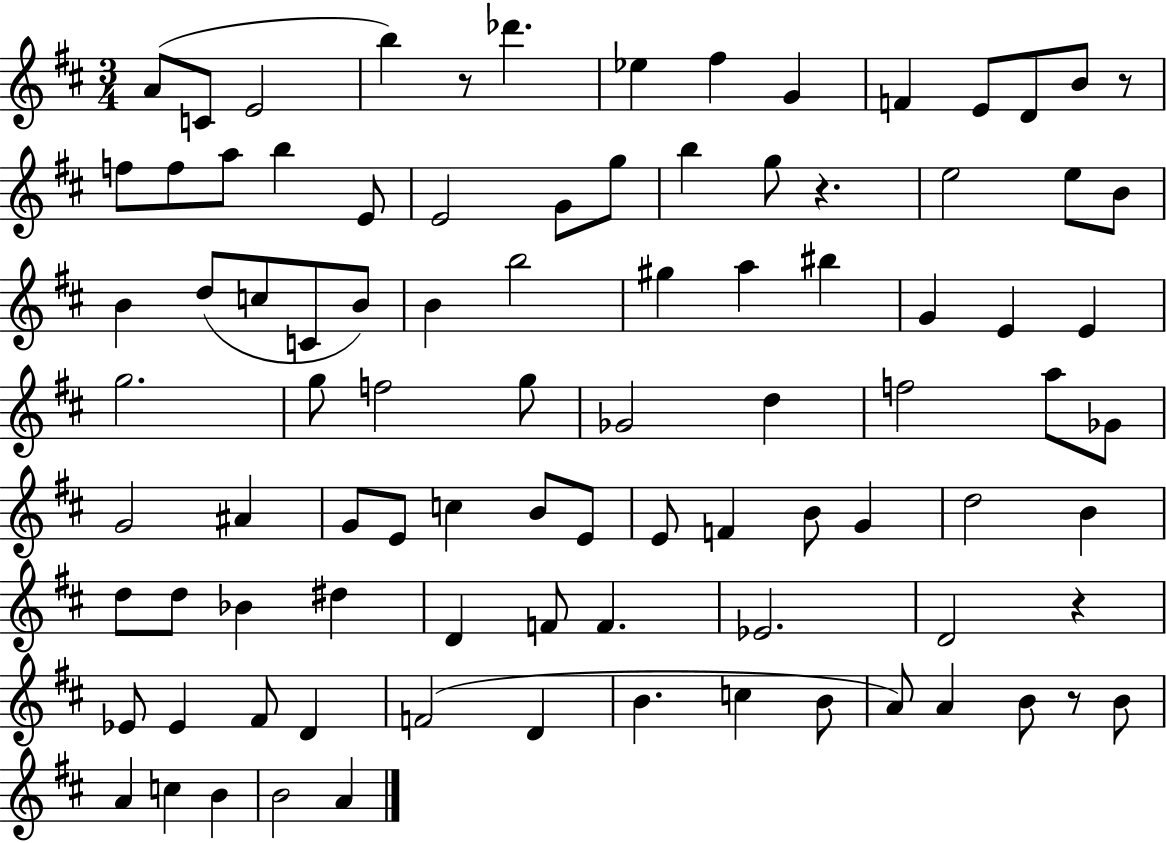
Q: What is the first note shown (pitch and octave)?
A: A4